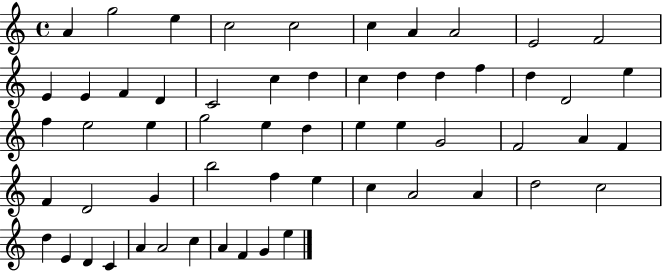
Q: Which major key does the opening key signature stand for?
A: C major